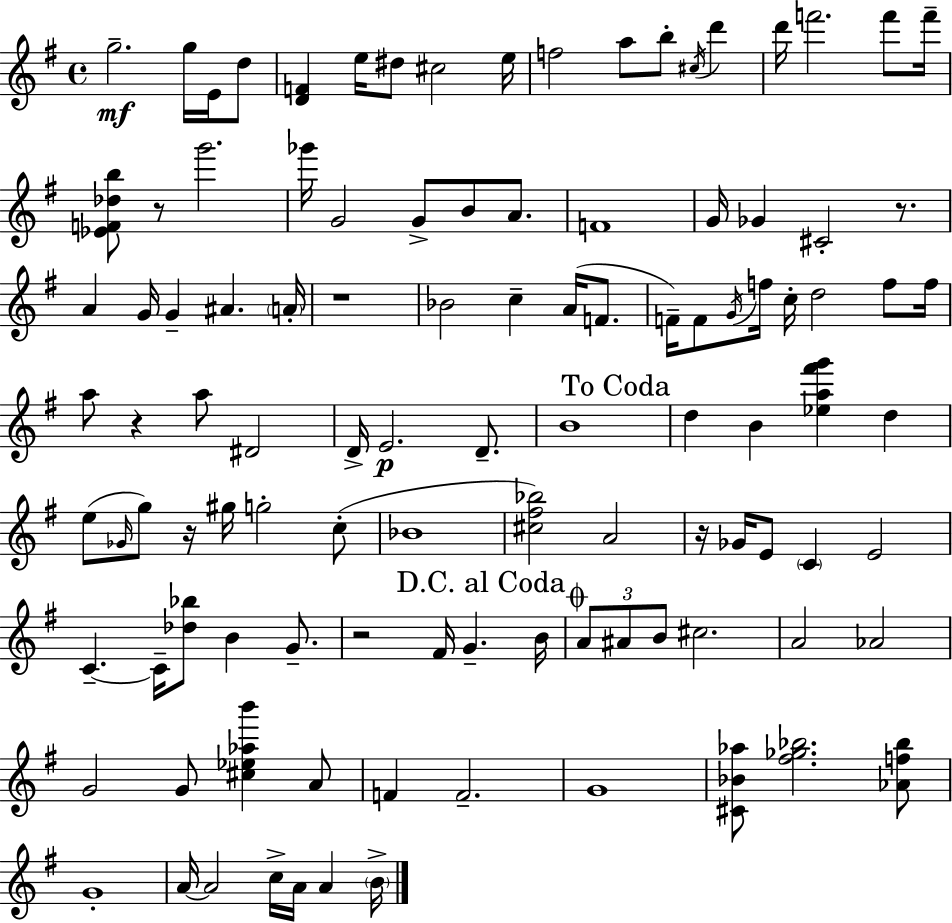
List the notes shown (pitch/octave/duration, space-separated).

G5/h. G5/s E4/s D5/e [D4,F4]/q E5/s D#5/e C#5/h E5/s F5/h A5/e B5/e {C#5/s} D6/q D6/s F6/h. F6/e F6/s [Eb4,F4,Db5,B5]/e R/e G6/h. Gb6/s G4/h G4/e B4/e A4/e. F4/w G4/s Gb4/q C#4/h R/e. A4/q G4/s G4/q A#4/q. A4/s R/w Bb4/h C5/q A4/s F4/e. F4/s F4/e {G4/s} F5/s C5/s D5/h F5/e F5/s A5/e R/q A5/e D#4/h D4/s E4/h. D4/e. B4/w D5/q B4/q [Eb5,A5,F#6,G6]/q D5/q E5/e {Gb4/s} G5/e R/s G#5/s G5/h C5/e Bb4/w [C#5,F#5,Bb5]/h A4/h R/s Gb4/s E4/e C4/q E4/h C4/q. C4/s [Db5,Bb5]/e B4/q G4/e. R/h F#4/s G4/q. B4/s 3(A4/e A#4/e B4/e) C#5/h. A4/h Ab4/h G4/h G4/e [C#5,Eb5,Ab5,B6]/q A4/e F4/q F4/h. G4/w [C#4,Bb4,Ab5]/e [F#5,Gb5,Bb5]/h. [Ab4,F5,Bb5]/e G4/w A4/s A4/h C5/s A4/s A4/q B4/s